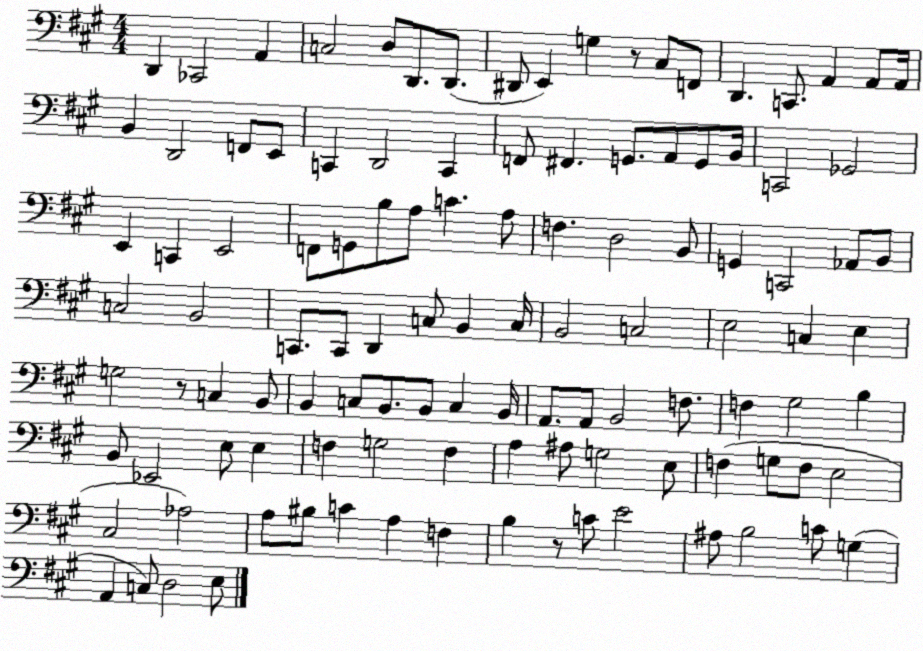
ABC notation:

X:1
T:
M:4/4
L:1/8
K:A clef=bass
D,,2 _C,,4 A,,2 | =C,4 D, D,,3/2 (D,,3/2 | ^D,, E,,2) =G,2 z C, =F,, | D,,3 =C,,3/2 A,,2 A,, A,,/2 |
B,,2 D,,4 =F,, E,, | =C,,2 D,,4 =C,,2 | =F,, ^F,,3 =G,,3/2 A,, =G,, B,,/2 | =C,,4 _G,,4 |
E,,2 =C,,2 E,,4 | =F,, =G,, B, A, =C3 A, | =F,3 D,4 B,, | =G,,2 =C,,4 _A,, B,, |
=C,4 B,,4 | =C,,3/2 =C,, D,,2 =C, B,,2 =C,/2 | B,,4 =C,4 | E,4 =C,2 E,2 |
=G,4 z =C,2 B,, | B,,2 =C, B,,3/2 B,, =C,2 B,,/2 | A,,3/2 A,, B,,4 =F,3/2 | =F,2 G,4 B,2 |
B,, _E,,4 =E, =E,2 | =F,2 =G,4 =F,2 | A,2 ^A, =G,4 E, | (=F,2 =G, =F, E,4 |
C,4 _A,4) | A, ^B, =C2 A,2 =F,2 | B,2 z =C E4 | ^A, B,4 =C (=G,2 |
A,,2 =C,) D,4 E, |]